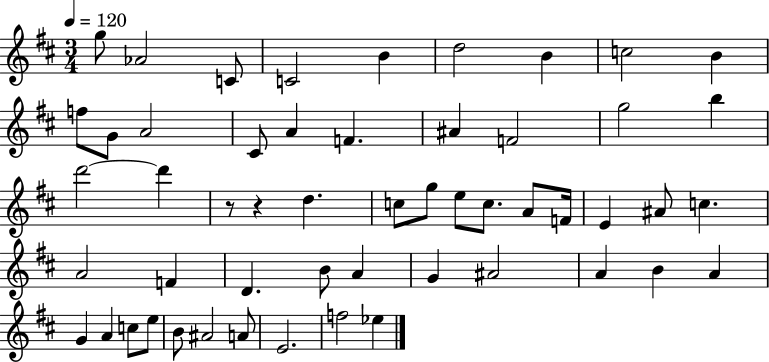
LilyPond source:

{
  \clef treble
  \numericTimeSignature
  \time 3/4
  \key d \major
  \tempo 4 = 120
  g''8 aes'2 c'8 | c'2 b'4 | d''2 b'4 | c''2 b'4 | \break f''8 g'8 a'2 | cis'8 a'4 f'4. | ais'4 f'2 | g''2 b''4 | \break d'''2~ d'''4 | r8 r4 d''4. | c''8 g''8 e''8 c''8. a'8 f'16 | e'4 ais'8 c''4. | \break a'2 f'4 | d'4. b'8 a'4 | g'4 ais'2 | a'4 b'4 a'4 | \break g'4 a'4 c''8 e''8 | b'8 ais'2 a'8 | e'2. | f''2 ees''4 | \break \bar "|."
}